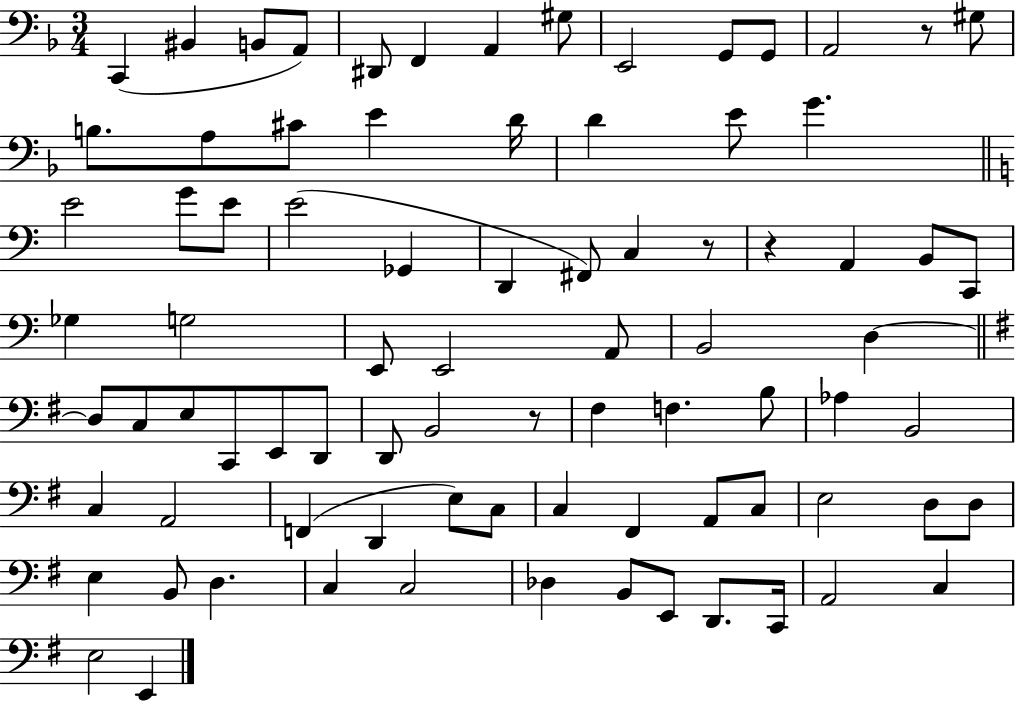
{
  \clef bass
  \numericTimeSignature
  \time 3/4
  \key f \major
  c,4( bis,4 b,8 a,8) | dis,8 f,4 a,4 gis8 | e,2 g,8 g,8 | a,2 r8 gis8 | \break b8. a8 cis'8 e'4 d'16 | d'4 e'8 g'4. | \bar "||" \break \key c \major e'2 g'8 e'8 | e'2( ges,4 | d,4 fis,8) c4 r8 | r4 a,4 b,8 c,8 | \break ges4 g2 | e,8 e,2 a,8 | b,2 d4~ | \bar "||" \break \key e \minor d8 c8 e8 c,8 e,8 d,8 | d,8 b,2 r8 | fis4 f4. b8 | aes4 b,2 | \break c4 a,2 | f,4( d,4 e8) c8 | c4 fis,4 a,8 c8 | e2 d8 d8 | \break e4 b,8 d4. | c4 c2 | des4 b,8 e,8 d,8. c,16 | a,2 c4 | \break e2 e,4 | \bar "|."
}